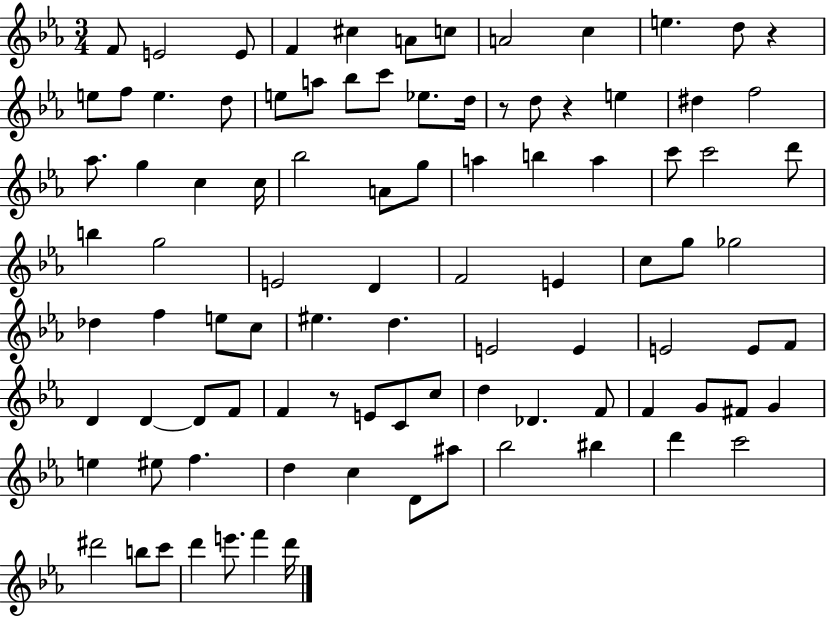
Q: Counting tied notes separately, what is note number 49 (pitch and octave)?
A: F5